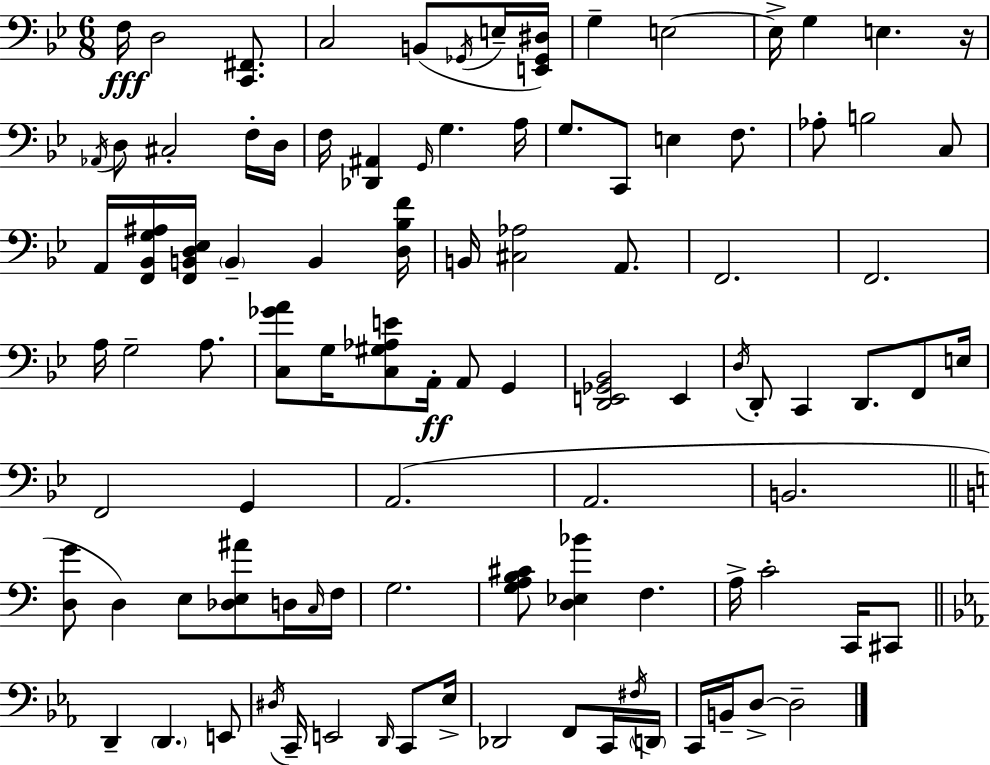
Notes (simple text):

F3/s D3/h [C2,F#2]/e. C3/h B2/e {Gb2/s} E3/s [E2,Gb2,D#3]/s G3/q E3/h E3/s G3/q E3/q. R/s {Ab2/s} D3/e C#3/h F3/s D3/s F3/s [Db2,A#2]/q {G2/s} G3/q. A3/s G3/e. C2/e E3/q F3/e. Ab3/e B3/h C3/e A2/s [F2,Bb2,G3,A#3]/s [F2,B2,D3,Eb3]/s B2/q B2/q [D3,Bb3,F4]/s B2/s [C#3,Ab3]/h A2/e. F2/h. F2/h. A3/s G3/h A3/e. [C3,Gb4,A4]/e G3/s [C3,G#3,Ab3,E4]/e A2/s A2/e G2/q [D2,E2,Gb2,Bb2]/h E2/q {D3/s} D2/e C2/q D2/e. F2/e E3/s F2/h G2/q A2/h. A2/h. B2/h. [D3,G4]/e D3/q E3/e [Db3,E3,A#4]/e D3/s {C3/s} F3/s G3/h. [G3,A3,B3,C#4]/e [D3,Eb3,Bb4]/q F3/q. A3/s C4/h C2/s C#2/e D2/q D2/q. E2/e {D#3/s} C2/s E2/h {D2/s} C2/e Eb3/s Db2/h F2/e C2/s {F#3/s} D2/s C2/s B2/s D3/e D3/h